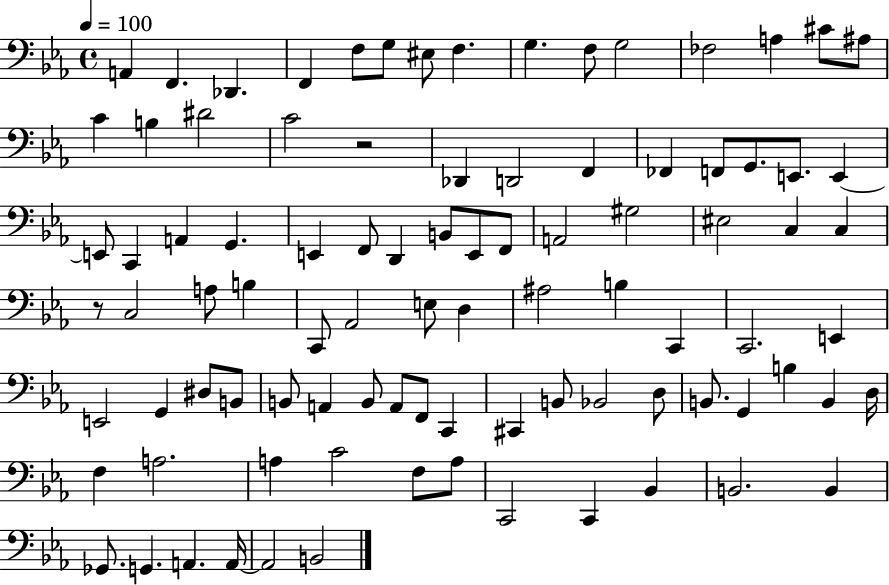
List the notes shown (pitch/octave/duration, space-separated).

A2/q F2/q. Db2/q. F2/q F3/e G3/e E#3/e F3/q. G3/q. F3/e G3/h Fb3/h A3/q C#4/e A#3/e C4/q B3/q D#4/h C4/h R/h Db2/q D2/h F2/q Fb2/q F2/e G2/e. E2/e. E2/q E2/e C2/q A2/q G2/q. E2/q F2/e D2/q B2/e E2/e F2/e A2/h G#3/h E#3/h C3/q C3/q R/e C3/h A3/e B3/q C2/e Ab2/h E3/e D3/q A#3/h B3/q C2/q C2/h. E2/q E2/h G2/q D#3/e B2/e B2/e A2/q B2/e A2/e F2/e C2/q C#2/q B2/e Bb2/h D3/e B2/e. G2/q B3/q B2/q D3/s F3/q A3/h. A3/q C4/h F3/e A3/e C2/h C2/q Bb2/q B2/h. B2/q Gb2/e. G2/q. A2/q. A2/s A2/h B2/h